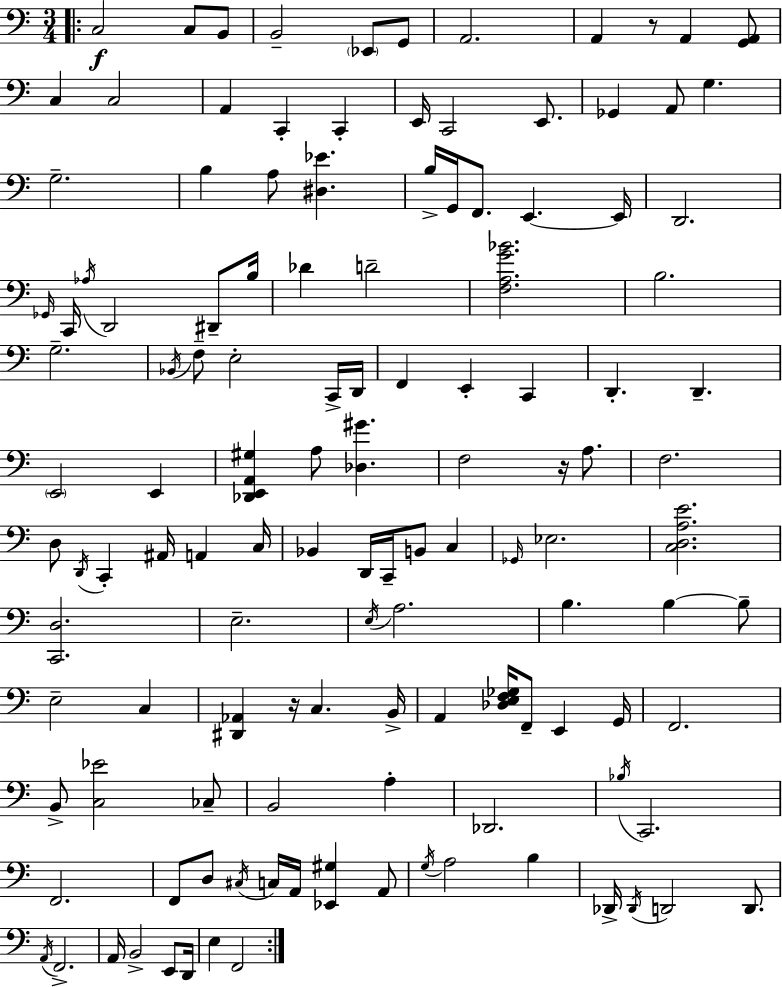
C3/h C3/e B2/e B2/h Eb2/e G2/e A2/h. A2/q R/e A2/q [G2,A2]/e C3/q C3/h A2/q C2/q C2/q E2/s C2/h E2/e. Gb2/q A2/e G3/q. G3/h. B3/q A3/e [D#3,Eb4]/q. B3/s G2/s F2/e. E2/q. E2/s D2/h. {Gb2/s} C2/s {Ab3/s} D2/h D#2/e B3/s Db4/q D4/h [F3,A3,G4,Bb4]/h. B3/h. G3/h. {Bb2/s} F3/e E3/h C2/s D2/s F2/q E2/q C2/q D2/q. D2/q. E2/h E2/q [Db2,E2,A2,G#3]/q A3/e [Db3,G#4]/q. F3/h R/s A3/e. F3/h. D3/e {D2/s} C2/q A#2/s A2/q C3/s Bb2/q D2/s C2/s B2/e C3/q {Gb2/s} Eb3/h. [C3,D3,A3,E4]/h. [C2,D3]/h. E3/h. {E3/s} A3/h. B3/q. B3/q B3/e E3/h C3/q [D#2,Ab2]/q R/s C3/q. B2/s A2/q [Db3,E3,F3,Gb3]/s F2/e E2/q G2/s F2/h. B2/e [C3,Eb4]/h Cb3/e B2/h A3/q Db2/h. {Bb3/s} C2/h. F2/h. F2/e D3/e {C#3/s} C3/s A2/s [Eb2,G#3]/q A2/e {G3/s} A3/h B3/q Db2/s {Db2/s} D2/h D2/e. {A2/s} F2/h. A2/s B2/h E2/e D2/s E3/q F2/h